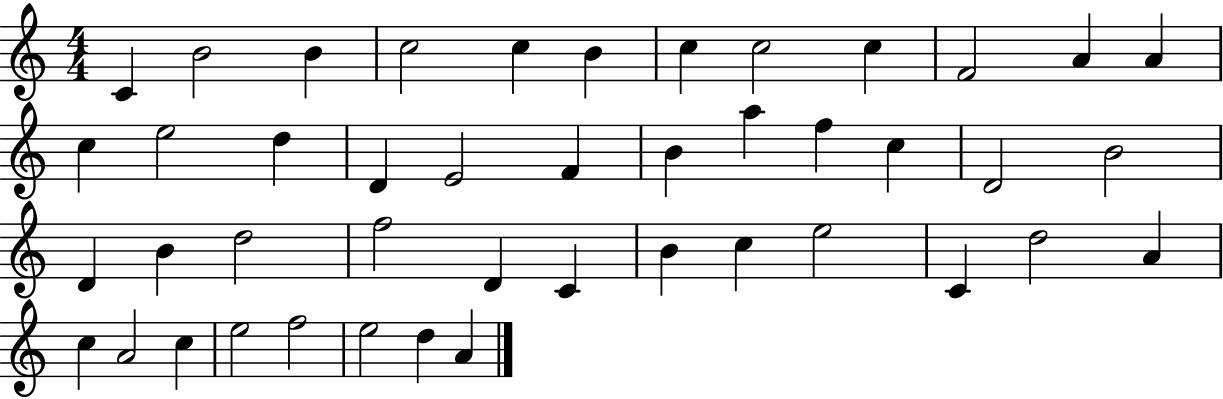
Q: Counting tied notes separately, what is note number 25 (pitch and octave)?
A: D4